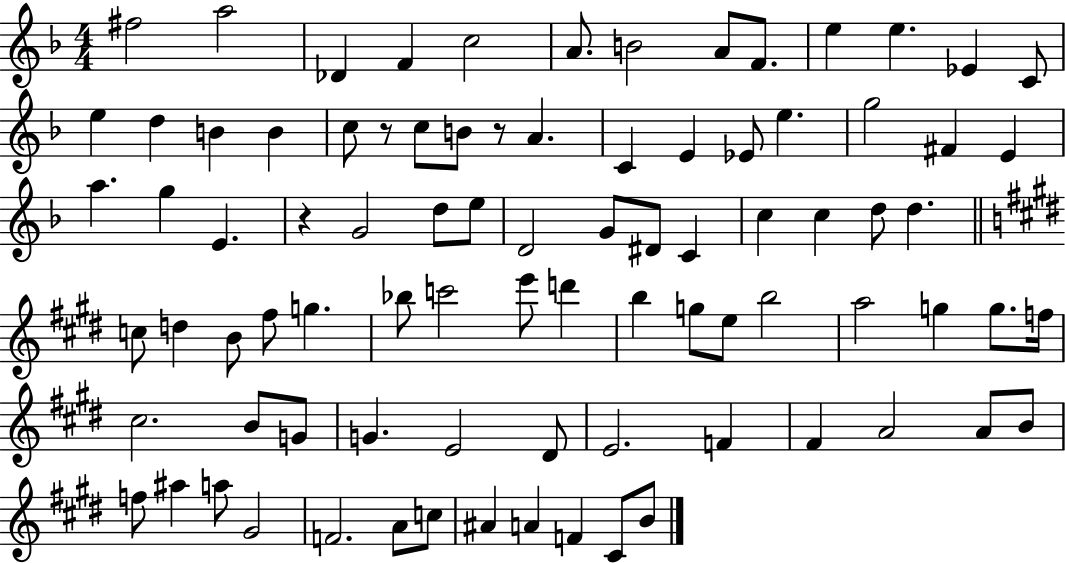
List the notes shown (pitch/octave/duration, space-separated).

F#5/h A5/h Db4/q F4/q C5/h A4/e. B4/h A4/e F4/e. E5/q E5/q. Eb4/q C4/e E5/q D5/q B4/q B4/q C5/e R/e C5/e B4/e R/e A4/q. C4/q E4/q Eb4/e E5/q. G5/h F#4/q E4/q A5/q. G5/q E4/q. R/q G4/h D5/e E5/e D4/h G4/e D#4/e C4/q C5/q C5/q D5/e D5/q. C5/e D5/q B4/e F#5/e G5/q. Bb5/e C6/h E6/e D6/q B5/q G5/e E5/e B5/h A5/h G5/q G5/e. F5/s C#5/h. B4/e G4/e G4/q. E4/h D#4/e E4/h. F4/q F#4/q A4/h A4/e B4/e F5/e A#5/q A5/e G#4/h F4/h. A4/e C5/e A#4/q A4/q F4/q C#4/e B4/e